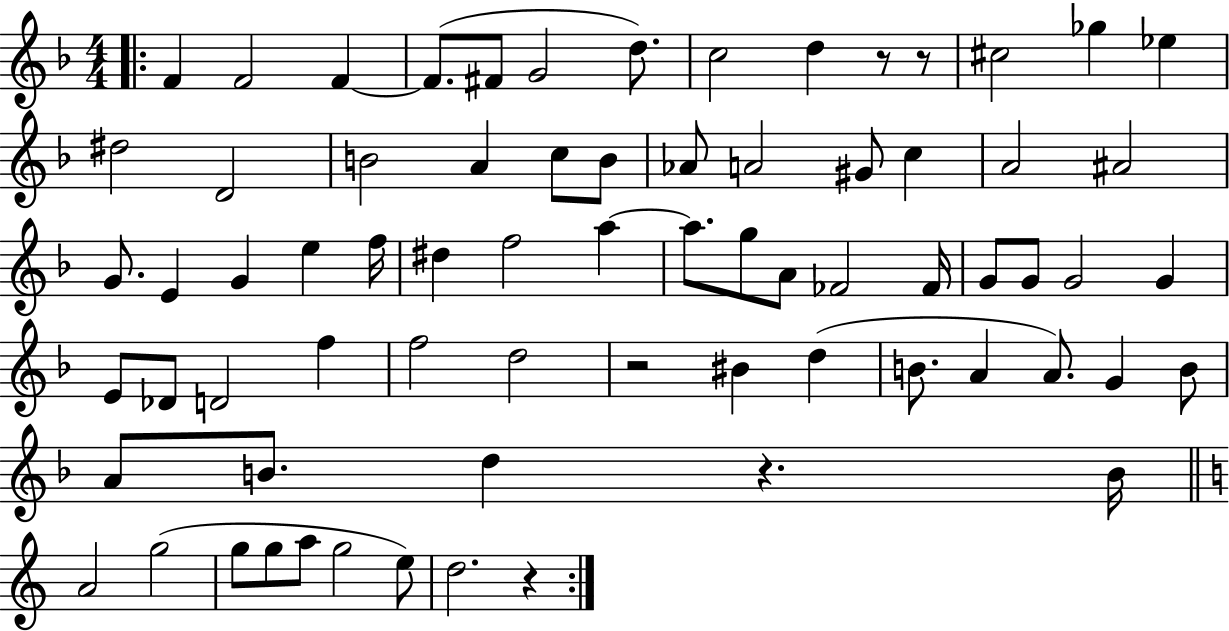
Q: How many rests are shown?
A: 5